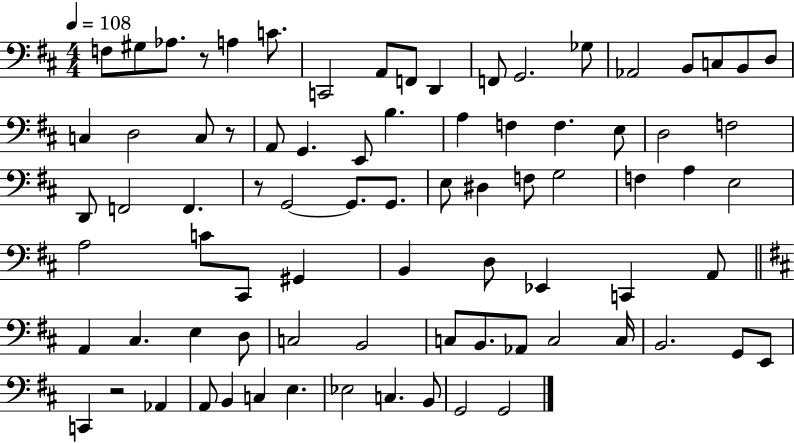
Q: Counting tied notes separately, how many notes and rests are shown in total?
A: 81